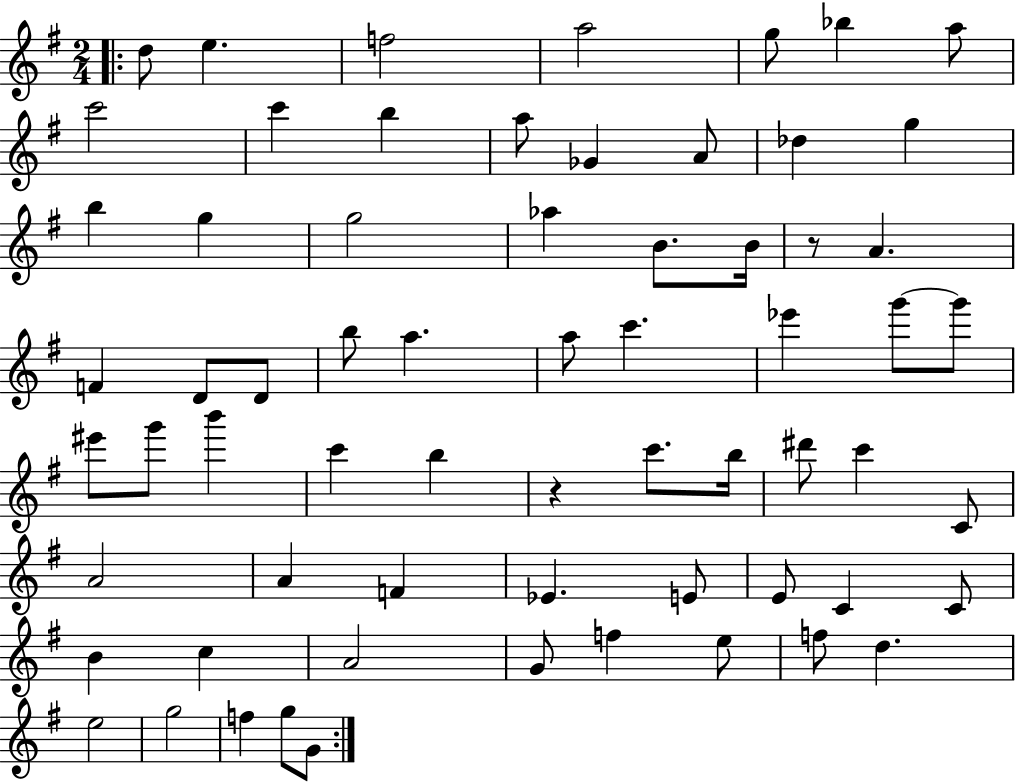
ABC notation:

X:1
T:
M:2/4
L:1/8
K:G
|: d e3 | =f4 | a4 | g _b2 a |
c'4 | c'2 b2 | a _G2 A | _d2 g2 |
b2 g2 | g4 | _a2 B3/2 B/2 | z A3 |
=F2 D D | b a3 | a c'3 | _e'2 g'- g' |
^e' g' b'2 | c'2 b2 | z2 c'3/2 b/2 | ^d' c'2 C |
A4 | A2 =F2 | _E3 =E | E C2 C |
B2 c2 | A4 | G =f2 e | =f d3 |
e4 | g4 | =f2 g G :|